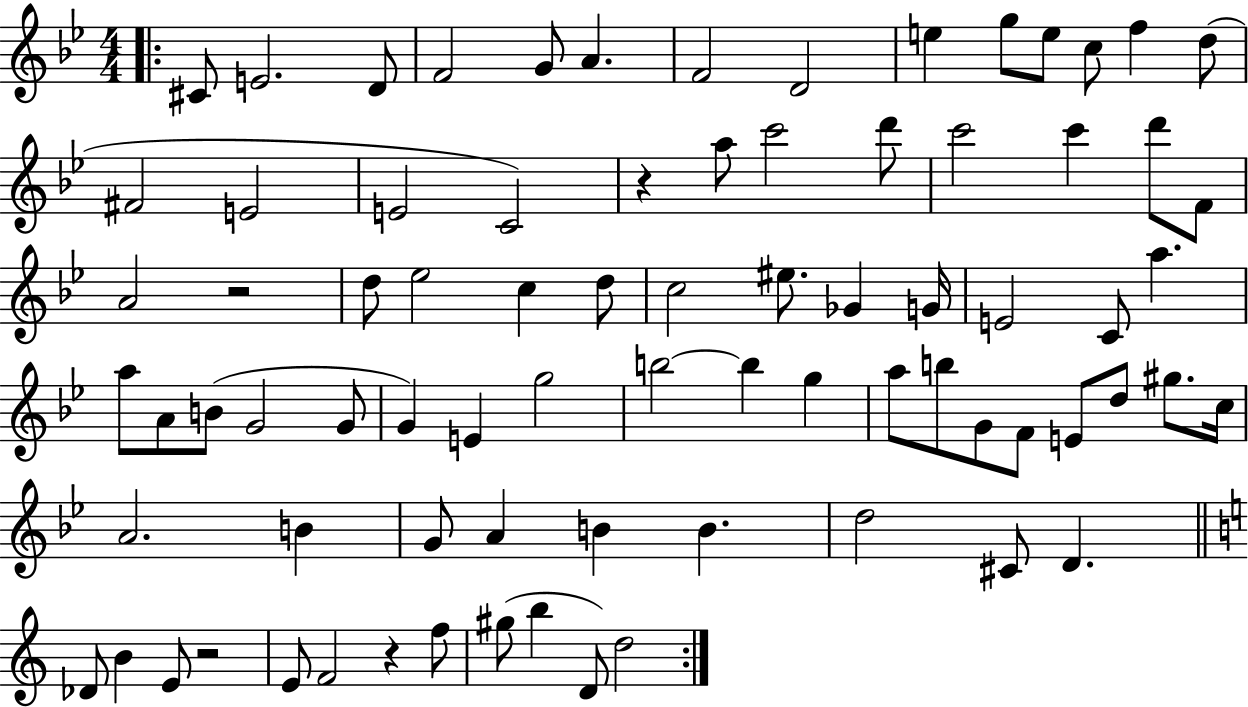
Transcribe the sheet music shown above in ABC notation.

X:1
T:
M:4/4
L:1/8
K:Bb
|: ^C =E6 D | F4 G A3 | F4 D4 | =e2 g =e c f2 (d |
^F4 =E4 | =E4 C4) | z2 a c'4 d' | c'4 c'2 d' F |
A4 z4 | d e4 c2 d | c4 ^e3/2 _G2 =G/2 | =E4 C a3 |
a A (=B G4 G | G2) =E2 g4 | =b4- =b2 g2 | a =b G F =E d ^g3/2 c/2 |
A6 =B2 | G A2 =B2 =B3 | d4 ^C D3 ||
K:C
_D B2 E z4 | E F4 z2 f | (^g b2 D) d4 :|